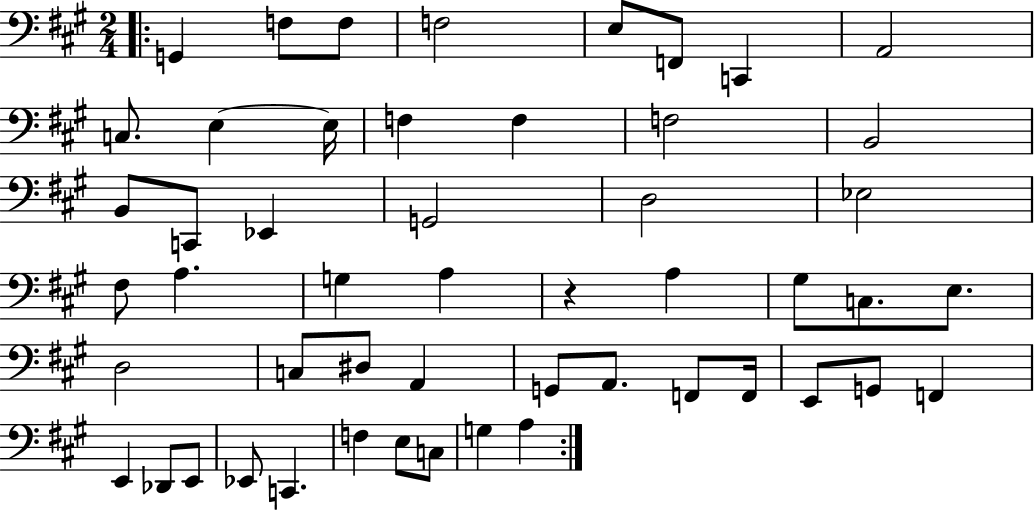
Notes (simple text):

G2/q F3/e F3/e F3/h E3/e F2/e C2/q A2/h C3/e. E3/q E3/s F3/q F3/q F3/h B2/h B2/e C2/e Eb2/q G2/h D3/h Eb3/h F#3/e A3/q. G3/q A3/q R/q A3/q G#3/e C3/e. E3/e. D3/h C3/e D#3/e A2/q G2/e A2/e. F2/e F2/s E2/e G2/e F2/q E2/q Db2/e E2/e Eb2/e C2/q. F3/q E3/e C3/e G3/q A3/q